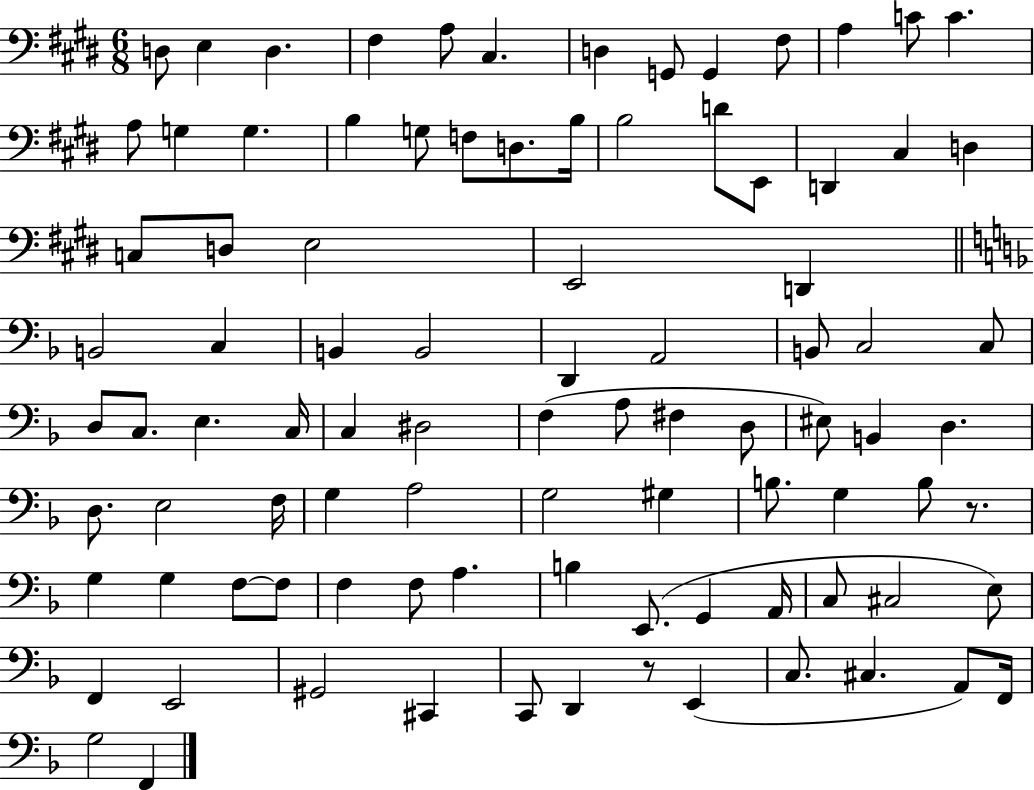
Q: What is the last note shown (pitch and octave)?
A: F2